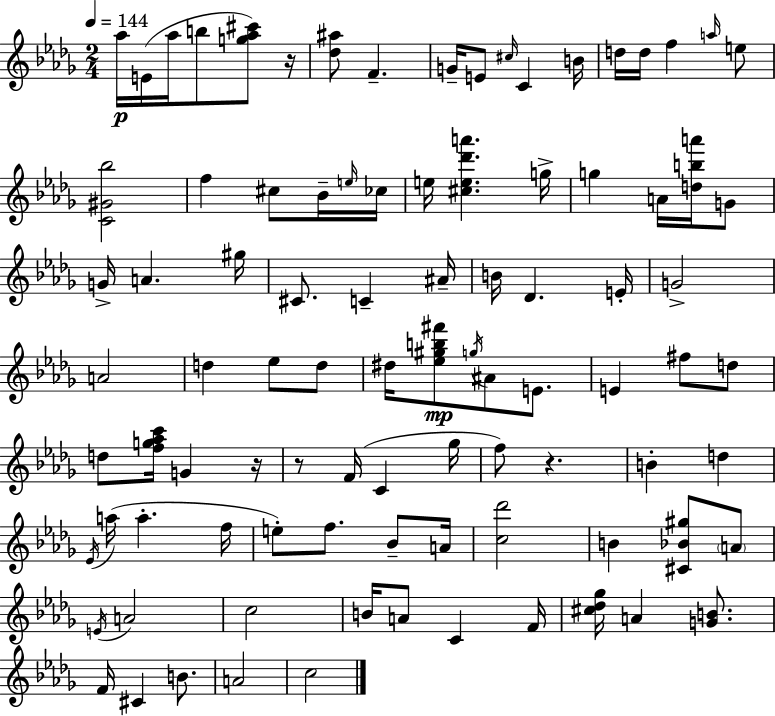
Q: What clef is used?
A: treble